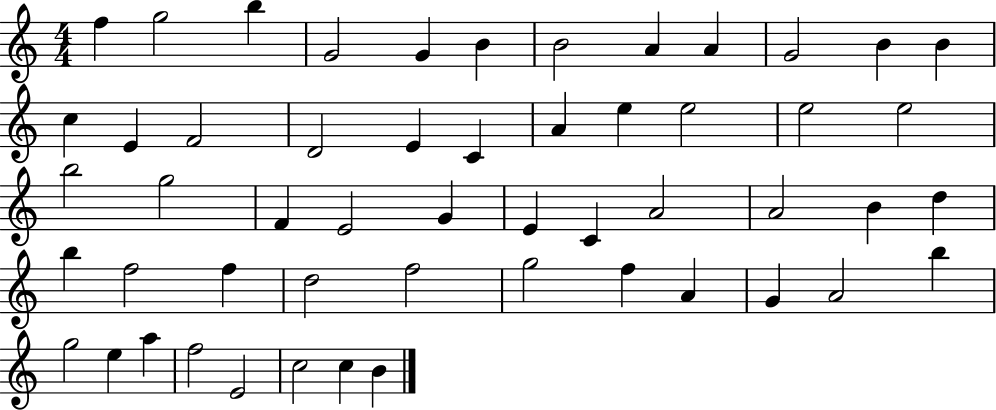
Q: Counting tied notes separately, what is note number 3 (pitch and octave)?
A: B5